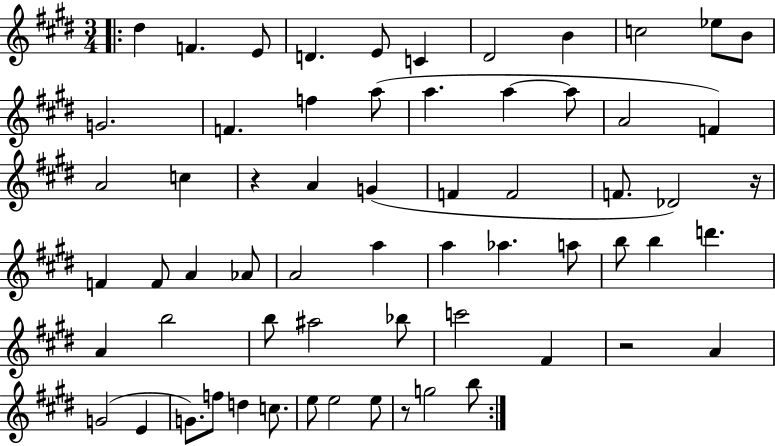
{
  \clef treble
  \numericTimeSignature
  \time 3/4
  \key e \major
  \repeat volta 2 { \bar ".|:" dis''4 f'4. e'8 | d'4. e'8 c'4 | dis'2 b'4 | c''2 ees''8 b'8 | \break g'2. | f'4. f''4 a''8( | a''4. a''4~ a''8 | a'2 f'4) | \break a'2 c''4 | r4 a'4 g'4( | f'4 f'2 | f'8. des'2) r16 | \break f'4 f'8 a'4 aes'8 | a'2 a''4 | a''4 aes''4. a''8 | b''8 b''4 d'''4. | \break a'4 b''2 | b''8 ais''2 bes''8 | c'''2 fis'4 | r2 a'4 | \break g'2( e'4 | g'8.) f''8 d''4 c''8. | e''8 e''2 e''8 | r8 g''2 b''8 | \break }
}